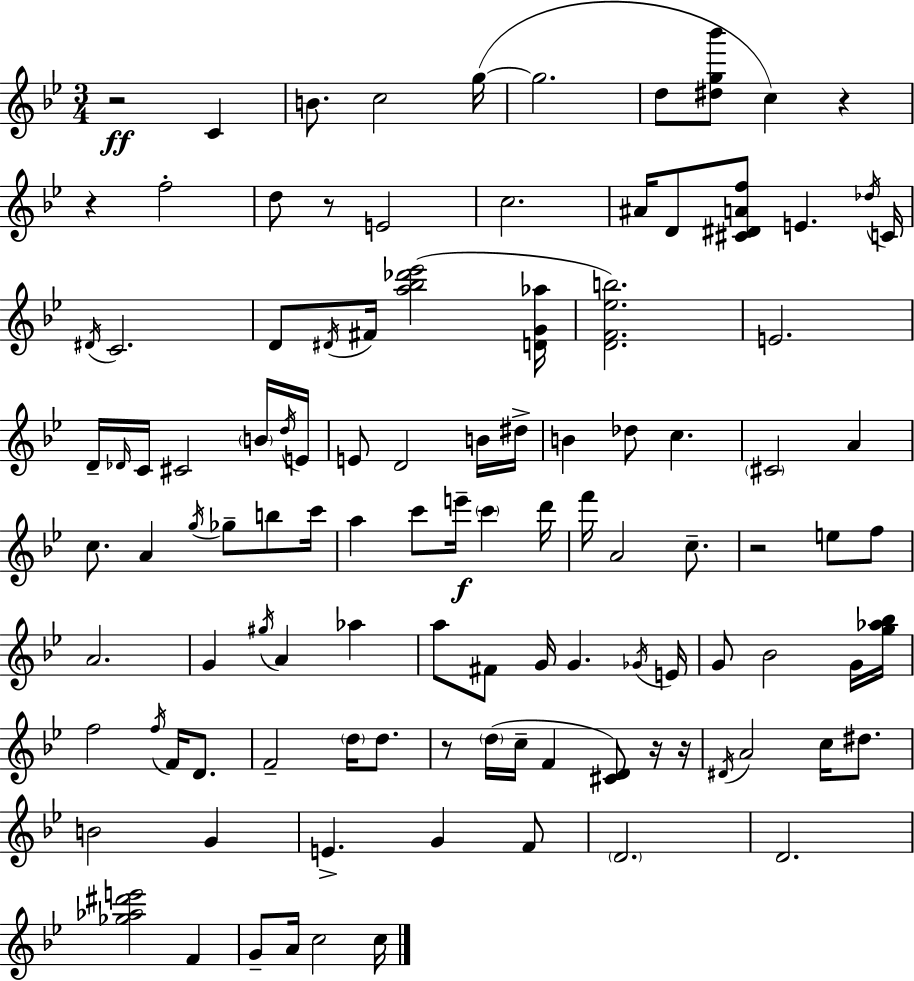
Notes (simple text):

R/h C4/q B4/e. C5/h G5/s G5/h. D5/e [D#5,G5,Bb6]/e C5/q R/q R/q F5/h D5/e R/e E4/h C5/h. A#4/s D4/e [C#4,D#4,A4,F5]/e E4/q. {Db5/s} C4/s {D#4/s} C4/h. D4/e {D#4/s} F#4/s [A5,Bb5,Db6,Eb6]/h [D4,G4,Ab5]/s [D4,F4,Eb5,B5]/h. E4/h. D4/s {Db4/s} C4/s C#4/h B4/s {D5/s} E4/s E4/e D4/h B4/s D#5/s B4/q Db5/e C5/q. C#4/h A4/q C5/e. A4/q {G5/s} Gb5/e B5/e C6/s A5/q C6/e E6/s C6/q D6/s F6/s A4/h C5/e. R/h E5/e F5/e A4/h. G4/q {G#5/s} A4/q Ab5/q A5/e F#4/e G4/s G4/q. {Gb4/s} E4/s G4/e Bb4/h G4/s [G5,Ab5,Bb5]/s F5/h {F5/s} F4/s D4/e. F4/h D5/s D5/e. R/e D5/s C5/s F4/q [C#4,D4]/e R/s R/s {D#4/s} A4/h C5/s D#5/e. B4/h G4/q E4/q. G4/q F4/e D4/h. D4/h. [Gb5,Ab5,D#6,E6]/h F4/q G4/e A4/s C5/h C5/s